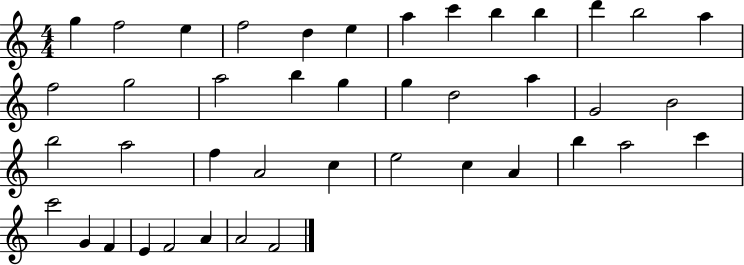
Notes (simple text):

G5/q F5/h E5/q F5/h D5/q E5/q A5/q C6/q B5/q B5/q D6/q B5/h A5/q F5/h G5/h A5/h B5/q G5/q G5/q D5/h A5/q G4/h B4/h B5/h A5/h F5/q A4/h C5/q E5/h C5/q A4/q B5/q A5/h C6/q C6/h G4/q F4/q E4/q F4/h A4/q A4/h F4/h